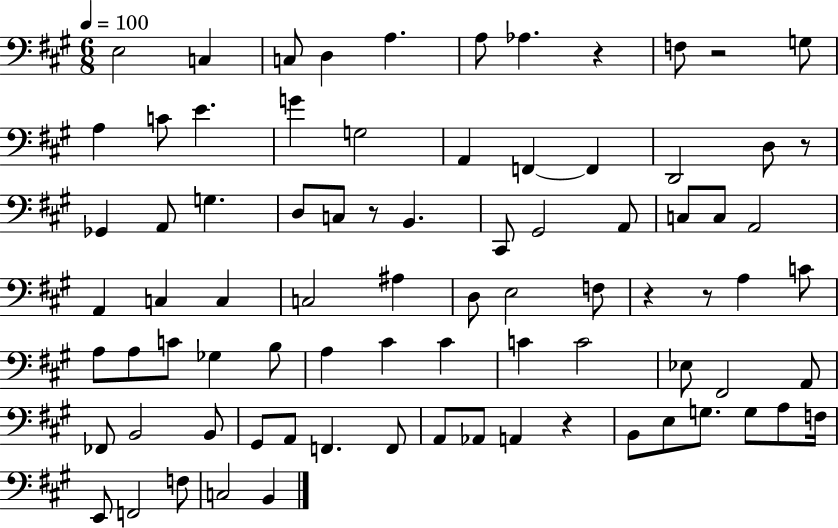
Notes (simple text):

E3/h C3/q C3/e D3/q A3/q. A3/e Ab3/q. R/q F3/e R/h G3/e A3/q C4/e E4/q. G4/q G3/h A2/q F2/q F2/q D2/h D3/e R/e Gb2/q A2/e G3/q. D3/e C3/e R/e B2/q. C#2/e G#2/h A2/e C3/e C3/e A2/h A2/q C3/q C3/q C3/h A#3/q D3/e E3/h F3/e R/q R/e A3/q C4/e A3/e A3/e C4/e Gb3/q B3/e A3/q C#4/q C#4/q C4/q C4/h Eb3/e F#2/h A2/e Fb2/e B2/h B2/e G#2/e A2/e F2/q. F2/e A2/e Ab2/e A2/q R/q B2/e E3/e G3/e. G3/e A3/e F3/s E2/e F2/h F3/e C3/h B2/q